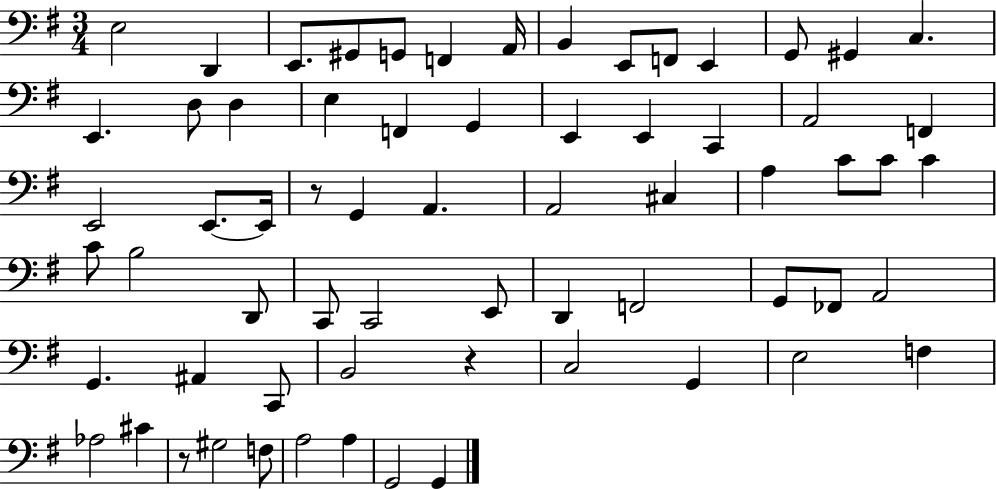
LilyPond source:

{
  \clef bass
  \numericTimeSignature
  \time 3/4
  \key g \major
  e2 d,4 | e,8. gis,8 g,8 f,4 a,16 | b,4 e,8 f,8 e,4 | g,8 gis,4 c4. | \break e,4. d8 d4 | e4 f,4 g,4 | e,4 e,4 c,4 | a,2 f,4 | \break e,2 e,8.~ e,16 | r8 g,4 a,4. | a,2 cis4 | a4 c'8 c'8 c'4 | \break c'8 b2 d,8 | c,8 c,2 e,8 | d,4 f,2 | g,8 fes,8 a,2 | \break g,4. ais,4 c,8 | b,2 r4 | c2 g,4 | e2 f4 | \break aes2 cis'4 | r8 gis2 f8 | a2 a4 | g,2 g,4 | \break \bar "|."
}